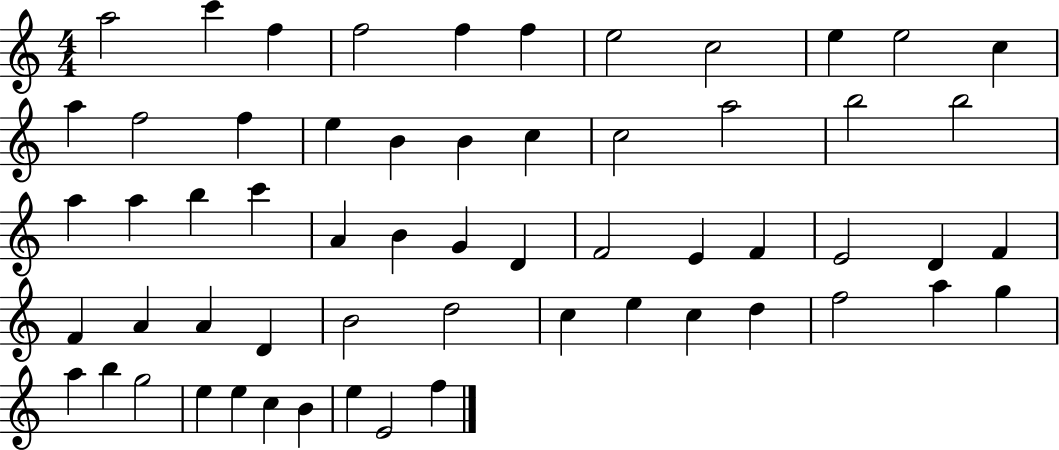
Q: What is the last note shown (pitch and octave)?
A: F5